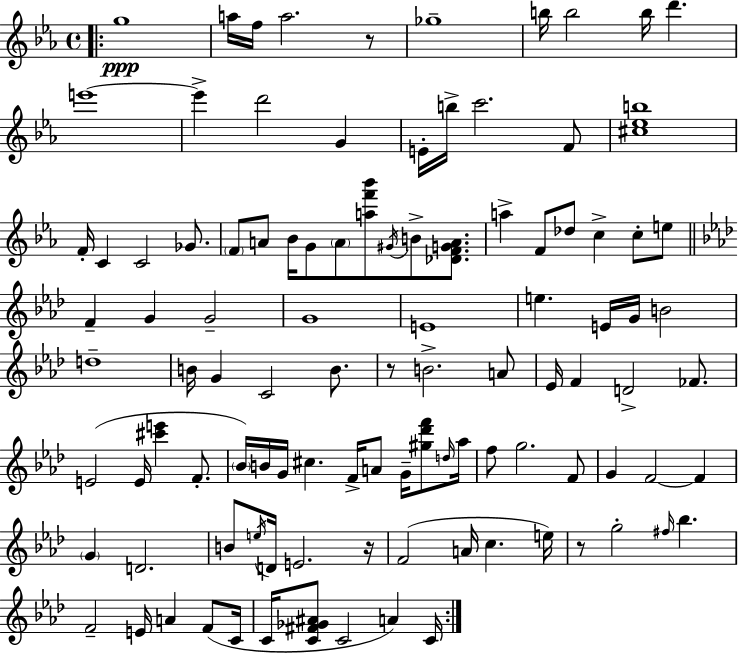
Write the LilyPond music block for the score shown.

{
  \clef treble
  \time 4/4
  \defaultTimeSignature
  \key c \minor
  \repeat volta 2 { \bar ".|:" g''1\ppp | a''16 f''16 a''2. r8 | ges''1-- | b''16 b''2 b''16 d'''4. | \break e'''1~ | e'''4-> d'''2 g'4 | e'16-. b''16-> c'''2. f'8 | <cis'' ees'' b''>1 | \break f'16-. c'4 c'2 ges'8. | \parenthesize f'8 a'8 bes'16 g'8 \parenthesize a'8 <a'' f''' bes'''>8 \acciaccatura { gis'16 } b'8-> <des' f' g' a'>8. | a''4-> f'8 des''8 c''4-> c''8-. e''8 | \bar "||" \break \key aes \major f'4-- g'4 g'2-- | g'1 | e'1 | e''4. e'16 g'16 b'2 | \break d''1-- | b'16 g'4 c'2 b'8. | r8 b'2.-> a'8 | ees'16 f'4 d'2-> fes'8. | \break e'2( e'16 <cis''' e'''>4 f'8.-. | \parenthesize bes'16) b'16 g'16 cis''4. f'16-> a'8 g'16-- <gis'' des''' f'''>8 \grace { d''16 } aes''16 | f''8 g''2. f'8 | g'4 f'2~ f'4 | \break \parenthesize g'4 d'2. | b'8 \acciaccatura { e''16 } d'16 e'2. r16 | f'2( a'16 c''4. e''16) | r8 g''2-. \grace { fis''16 } bes''4. | \break f'2-- e'16 a'4 f'8( c'16 | c'16 <c' fis' ges' ais'>8 c'2 a'4) c'16 | }
}